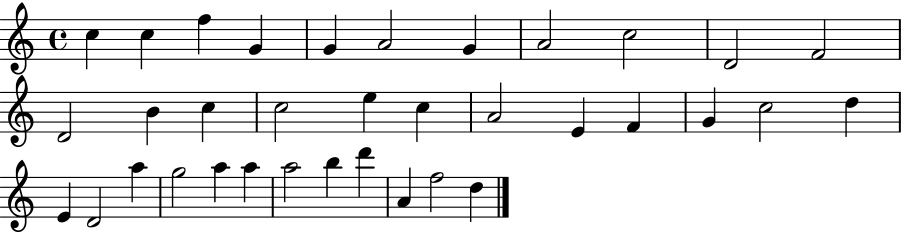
X:1
T:
M:C
L:1/8
K:C
c2 c2 f2 G2 | G2 A4 G2 | A4 c4 | D4 F4 |
D4 B2 c2 | c4 e2 c2 | A4 E2 F2 | G2 c4 d2 |
E2 D4 a2 | g4 a2 a2 | a4 b2 d'2 | A2 f4 d2 |]